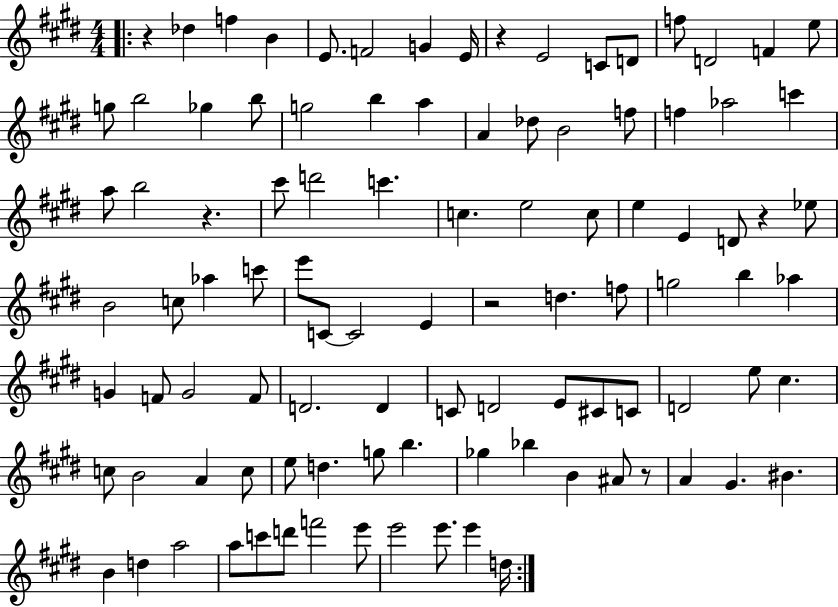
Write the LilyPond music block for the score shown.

{
  \clef treble
  \numericTimeSignature
  \time 4/4
  \key e \major
  \repeat volta 2 { \bar ".|:" r4 des''4 f''4 b'4 | e'8. f'2 g'4 e'16 | r4 e'2 c'8 d'8 | f''8 d'2 f'4 e''8 | \break g''8 b''2 ges''4 b''8 | g''2 b''4 a''4 | a'4 des''8 b'2 f''8 | f''4 aes''2 c'''4 | \break a''8 b''2 r4. | cis'''8 d'''2 c'''4. | c''4. e''2 c''8 | e''4 e'4 d'8 r4 ees''8 | \break b'2 c''8 aes''4 c'''8 | e'''8 c'8~ c'2 e'4 | r2 d''4. f''8 | g''2 b''4 aes''4 | \break g'4 f'8 g'2 f'8 | d'2. d'4 | c'8 d'2 e'8 cis'8 c'8 | d'2 e''8 cis''4. | \break c''8 b'2 a'4 c''8 | e''8 d''4. g''8 b''4. | ges''4 bes''4 b'4 ais'8 r8 | a'4 gis'4. bis'4. | \break b'4 d''4 a''2 | a''8 c'''8 d'''8 f'''2 e'''8 | e'''2 e'''8. e'''4 d''16 | }
}